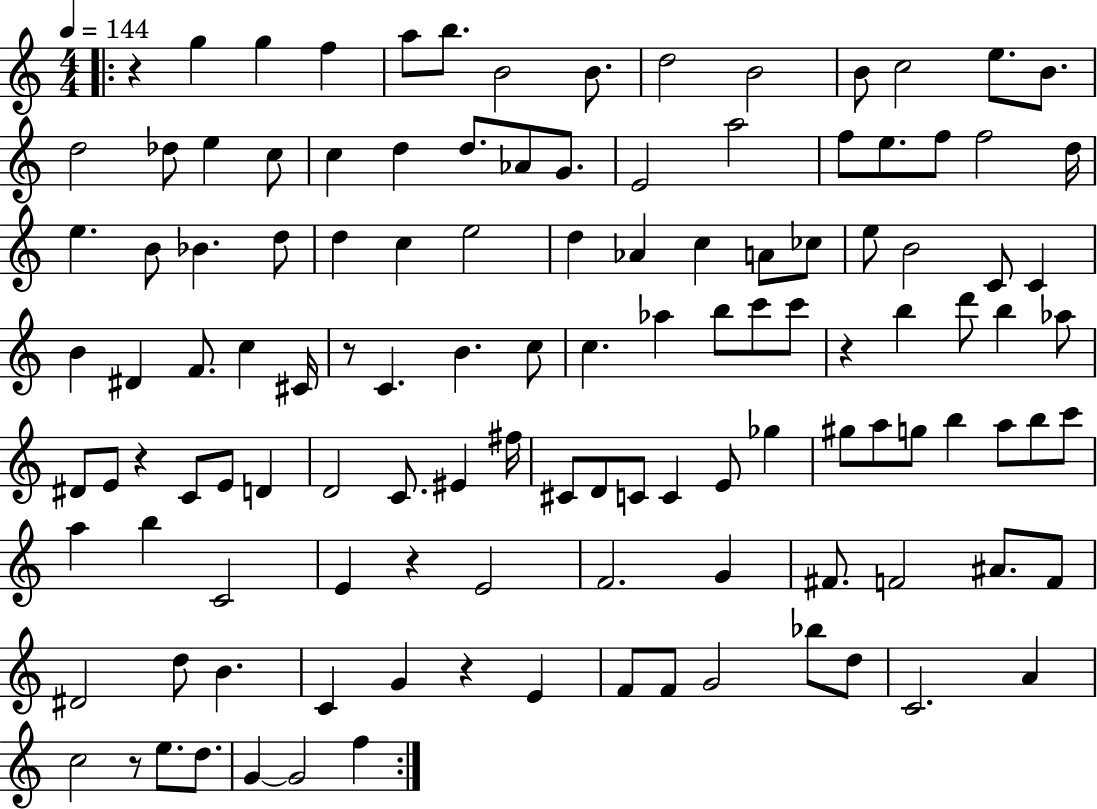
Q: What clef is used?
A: treble